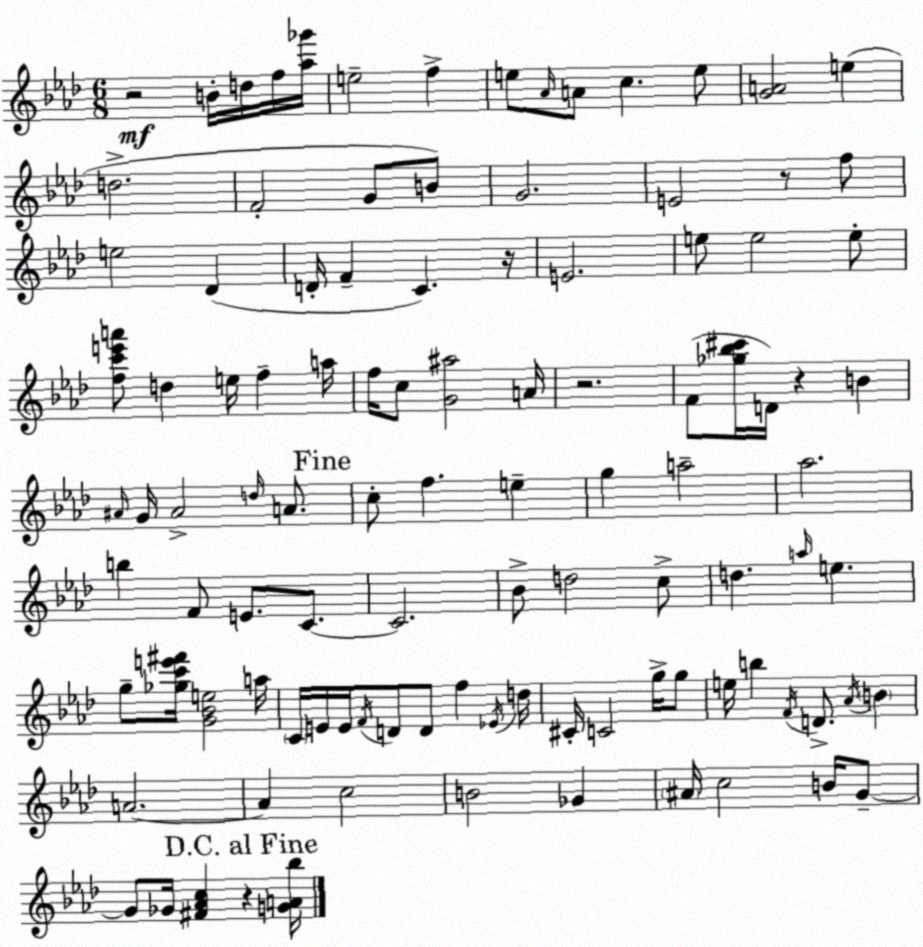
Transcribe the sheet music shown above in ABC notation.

X:1
T:
M:6/8
L:1/8
K:Fm
!mf!z4 .=B/2 =d/2 f/2 [a_g']/2 | !tenuto!=e4 !accent!f2 | =e {A/2} =A c3 =e | [G=A]4 (=e2 |
!accent!=d6 | .F4 G =B) | G6 | =E4 z f |
=e4 (D2 | .=D/2 !tenuto!F2 C3) z/2 | =E6 | =e =e4 .=e |
[fc'=e'=a'] =d2 =e/2 !tenuto!f2 =a/2 | f/2 c [G^a]4 =A/2 | z6 | (F [_gb^c']/2 =D/2) z2 =B2 |
{^A/2} G/2 !accent!^A4 {=d/2} =A3/2 "^Fine"| .c f3 !tenuto!=e2 | g2 !tenuto!=a4 | a6 |
=b2 F =E3/2 C3/2- | C6 | !accent!B =d4 !accent!c | =d3 {=a/2} =e3 |
!tenuto!g [_gc'=e'^f']/2 [=GB=e]4 =a/2 | C/2 =E/2 =E/2 {/F/2} =D =D f2 {/_E/2} =d/2 | .^C/2 =C4 !accent!g/2 g | =e/2 =b2 {/F/2} !accent!=D3/2 {/A/2} =B2 |
=A6- | =A2 c4 | =B4 _G2 | ^A/2 c4 =B/2 !tenuto!G- |
G _G/2 [^FAc]2 z2 [=G=Ab]/2 "^D.C. al Fine"|]